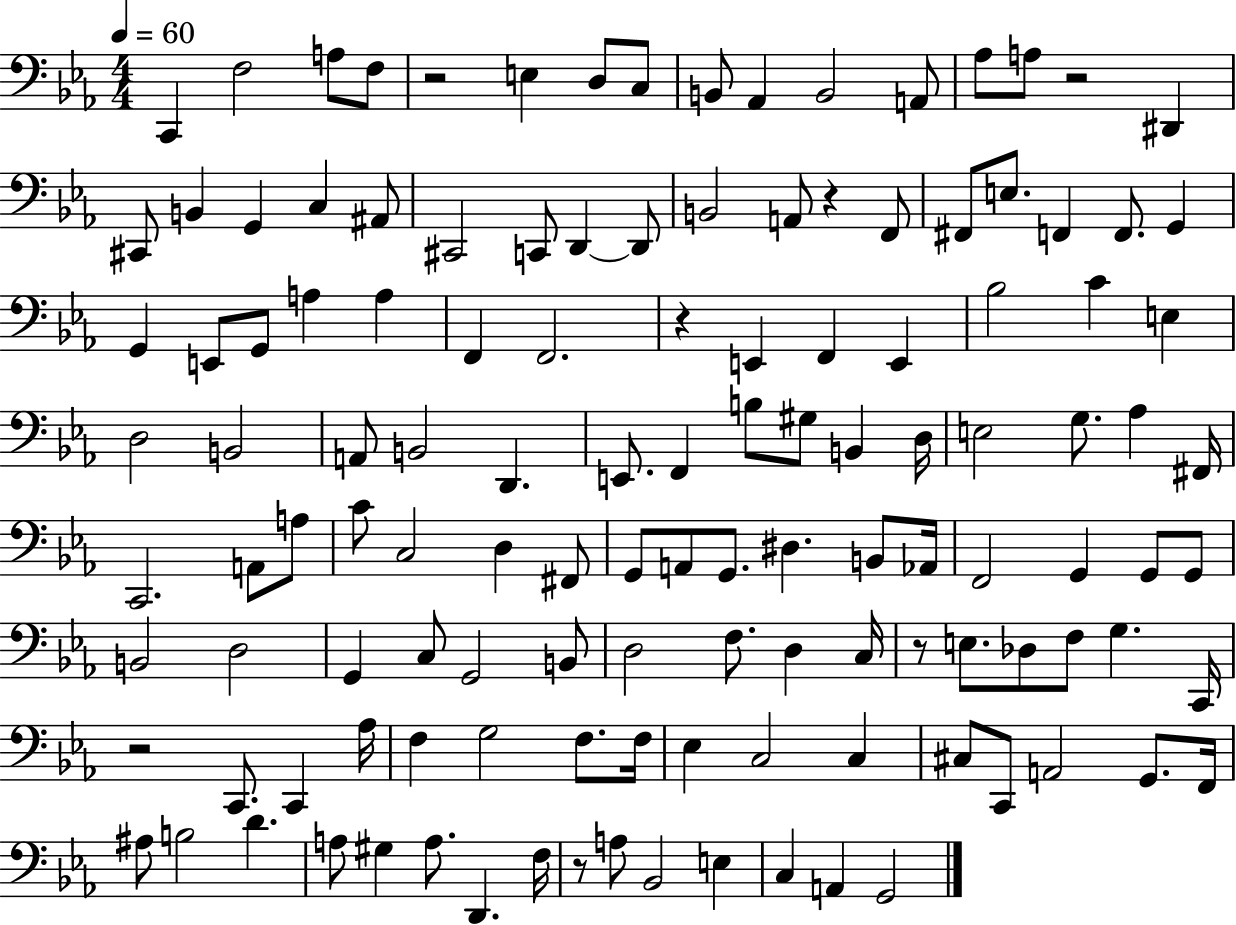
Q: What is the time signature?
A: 4/4